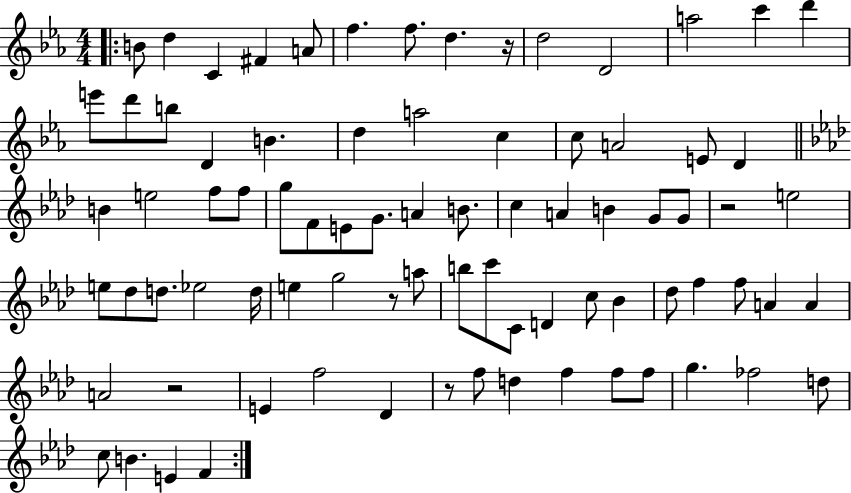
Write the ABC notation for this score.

X:1
T:
M:4/4
L:1/8
K:Eb
|: =B d2 C2 ^F2 =A | f3 f3/2 d3 z/2 | d4 D4 | =a4 c'2 d'2 |
=e' d' =b D2 =B3 | d2 =a4 c2 | c =A4 =E D2 ||
K:Ab
=B2 =e4 f f | g F =E G3/2 =A2 =B3/2 | c2 =A2 =B2 G G | z4 =e4 |
=e d =d3/2 _e4 =d/2 | =e2 g4 z =a | =b c' C =D2 c _B2 | d f2 f =A2 =A2 |
=A4 z4 | =E2 f4 D2 | z f =d2 f2 f f | g3 _f4 =d |
c =B3 =E2 F2 :|